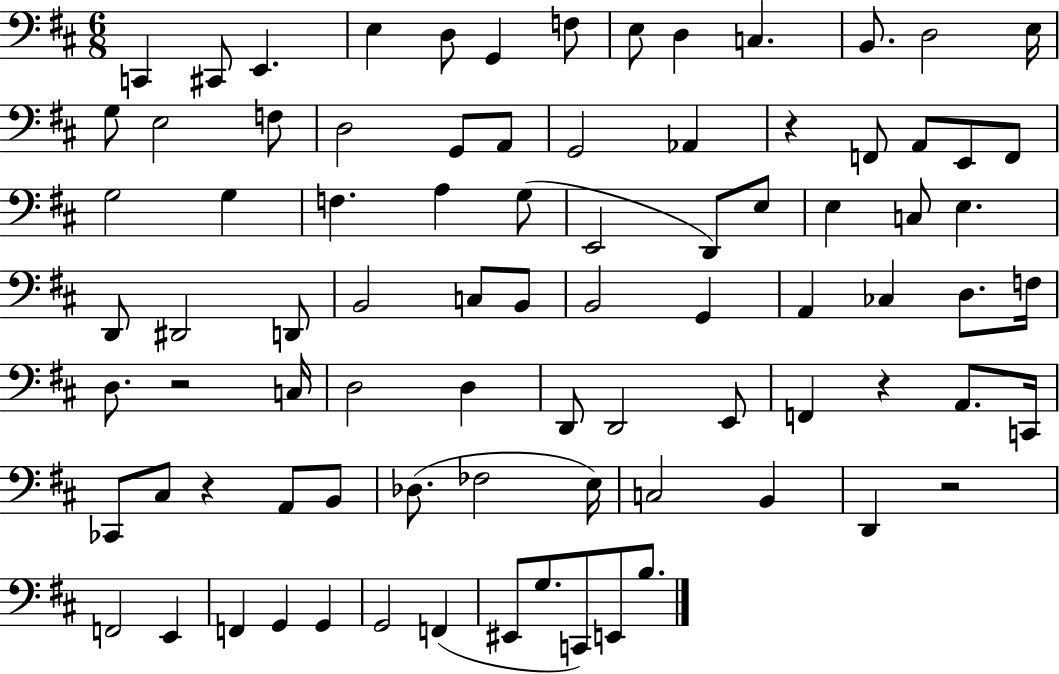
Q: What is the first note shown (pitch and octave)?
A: C2